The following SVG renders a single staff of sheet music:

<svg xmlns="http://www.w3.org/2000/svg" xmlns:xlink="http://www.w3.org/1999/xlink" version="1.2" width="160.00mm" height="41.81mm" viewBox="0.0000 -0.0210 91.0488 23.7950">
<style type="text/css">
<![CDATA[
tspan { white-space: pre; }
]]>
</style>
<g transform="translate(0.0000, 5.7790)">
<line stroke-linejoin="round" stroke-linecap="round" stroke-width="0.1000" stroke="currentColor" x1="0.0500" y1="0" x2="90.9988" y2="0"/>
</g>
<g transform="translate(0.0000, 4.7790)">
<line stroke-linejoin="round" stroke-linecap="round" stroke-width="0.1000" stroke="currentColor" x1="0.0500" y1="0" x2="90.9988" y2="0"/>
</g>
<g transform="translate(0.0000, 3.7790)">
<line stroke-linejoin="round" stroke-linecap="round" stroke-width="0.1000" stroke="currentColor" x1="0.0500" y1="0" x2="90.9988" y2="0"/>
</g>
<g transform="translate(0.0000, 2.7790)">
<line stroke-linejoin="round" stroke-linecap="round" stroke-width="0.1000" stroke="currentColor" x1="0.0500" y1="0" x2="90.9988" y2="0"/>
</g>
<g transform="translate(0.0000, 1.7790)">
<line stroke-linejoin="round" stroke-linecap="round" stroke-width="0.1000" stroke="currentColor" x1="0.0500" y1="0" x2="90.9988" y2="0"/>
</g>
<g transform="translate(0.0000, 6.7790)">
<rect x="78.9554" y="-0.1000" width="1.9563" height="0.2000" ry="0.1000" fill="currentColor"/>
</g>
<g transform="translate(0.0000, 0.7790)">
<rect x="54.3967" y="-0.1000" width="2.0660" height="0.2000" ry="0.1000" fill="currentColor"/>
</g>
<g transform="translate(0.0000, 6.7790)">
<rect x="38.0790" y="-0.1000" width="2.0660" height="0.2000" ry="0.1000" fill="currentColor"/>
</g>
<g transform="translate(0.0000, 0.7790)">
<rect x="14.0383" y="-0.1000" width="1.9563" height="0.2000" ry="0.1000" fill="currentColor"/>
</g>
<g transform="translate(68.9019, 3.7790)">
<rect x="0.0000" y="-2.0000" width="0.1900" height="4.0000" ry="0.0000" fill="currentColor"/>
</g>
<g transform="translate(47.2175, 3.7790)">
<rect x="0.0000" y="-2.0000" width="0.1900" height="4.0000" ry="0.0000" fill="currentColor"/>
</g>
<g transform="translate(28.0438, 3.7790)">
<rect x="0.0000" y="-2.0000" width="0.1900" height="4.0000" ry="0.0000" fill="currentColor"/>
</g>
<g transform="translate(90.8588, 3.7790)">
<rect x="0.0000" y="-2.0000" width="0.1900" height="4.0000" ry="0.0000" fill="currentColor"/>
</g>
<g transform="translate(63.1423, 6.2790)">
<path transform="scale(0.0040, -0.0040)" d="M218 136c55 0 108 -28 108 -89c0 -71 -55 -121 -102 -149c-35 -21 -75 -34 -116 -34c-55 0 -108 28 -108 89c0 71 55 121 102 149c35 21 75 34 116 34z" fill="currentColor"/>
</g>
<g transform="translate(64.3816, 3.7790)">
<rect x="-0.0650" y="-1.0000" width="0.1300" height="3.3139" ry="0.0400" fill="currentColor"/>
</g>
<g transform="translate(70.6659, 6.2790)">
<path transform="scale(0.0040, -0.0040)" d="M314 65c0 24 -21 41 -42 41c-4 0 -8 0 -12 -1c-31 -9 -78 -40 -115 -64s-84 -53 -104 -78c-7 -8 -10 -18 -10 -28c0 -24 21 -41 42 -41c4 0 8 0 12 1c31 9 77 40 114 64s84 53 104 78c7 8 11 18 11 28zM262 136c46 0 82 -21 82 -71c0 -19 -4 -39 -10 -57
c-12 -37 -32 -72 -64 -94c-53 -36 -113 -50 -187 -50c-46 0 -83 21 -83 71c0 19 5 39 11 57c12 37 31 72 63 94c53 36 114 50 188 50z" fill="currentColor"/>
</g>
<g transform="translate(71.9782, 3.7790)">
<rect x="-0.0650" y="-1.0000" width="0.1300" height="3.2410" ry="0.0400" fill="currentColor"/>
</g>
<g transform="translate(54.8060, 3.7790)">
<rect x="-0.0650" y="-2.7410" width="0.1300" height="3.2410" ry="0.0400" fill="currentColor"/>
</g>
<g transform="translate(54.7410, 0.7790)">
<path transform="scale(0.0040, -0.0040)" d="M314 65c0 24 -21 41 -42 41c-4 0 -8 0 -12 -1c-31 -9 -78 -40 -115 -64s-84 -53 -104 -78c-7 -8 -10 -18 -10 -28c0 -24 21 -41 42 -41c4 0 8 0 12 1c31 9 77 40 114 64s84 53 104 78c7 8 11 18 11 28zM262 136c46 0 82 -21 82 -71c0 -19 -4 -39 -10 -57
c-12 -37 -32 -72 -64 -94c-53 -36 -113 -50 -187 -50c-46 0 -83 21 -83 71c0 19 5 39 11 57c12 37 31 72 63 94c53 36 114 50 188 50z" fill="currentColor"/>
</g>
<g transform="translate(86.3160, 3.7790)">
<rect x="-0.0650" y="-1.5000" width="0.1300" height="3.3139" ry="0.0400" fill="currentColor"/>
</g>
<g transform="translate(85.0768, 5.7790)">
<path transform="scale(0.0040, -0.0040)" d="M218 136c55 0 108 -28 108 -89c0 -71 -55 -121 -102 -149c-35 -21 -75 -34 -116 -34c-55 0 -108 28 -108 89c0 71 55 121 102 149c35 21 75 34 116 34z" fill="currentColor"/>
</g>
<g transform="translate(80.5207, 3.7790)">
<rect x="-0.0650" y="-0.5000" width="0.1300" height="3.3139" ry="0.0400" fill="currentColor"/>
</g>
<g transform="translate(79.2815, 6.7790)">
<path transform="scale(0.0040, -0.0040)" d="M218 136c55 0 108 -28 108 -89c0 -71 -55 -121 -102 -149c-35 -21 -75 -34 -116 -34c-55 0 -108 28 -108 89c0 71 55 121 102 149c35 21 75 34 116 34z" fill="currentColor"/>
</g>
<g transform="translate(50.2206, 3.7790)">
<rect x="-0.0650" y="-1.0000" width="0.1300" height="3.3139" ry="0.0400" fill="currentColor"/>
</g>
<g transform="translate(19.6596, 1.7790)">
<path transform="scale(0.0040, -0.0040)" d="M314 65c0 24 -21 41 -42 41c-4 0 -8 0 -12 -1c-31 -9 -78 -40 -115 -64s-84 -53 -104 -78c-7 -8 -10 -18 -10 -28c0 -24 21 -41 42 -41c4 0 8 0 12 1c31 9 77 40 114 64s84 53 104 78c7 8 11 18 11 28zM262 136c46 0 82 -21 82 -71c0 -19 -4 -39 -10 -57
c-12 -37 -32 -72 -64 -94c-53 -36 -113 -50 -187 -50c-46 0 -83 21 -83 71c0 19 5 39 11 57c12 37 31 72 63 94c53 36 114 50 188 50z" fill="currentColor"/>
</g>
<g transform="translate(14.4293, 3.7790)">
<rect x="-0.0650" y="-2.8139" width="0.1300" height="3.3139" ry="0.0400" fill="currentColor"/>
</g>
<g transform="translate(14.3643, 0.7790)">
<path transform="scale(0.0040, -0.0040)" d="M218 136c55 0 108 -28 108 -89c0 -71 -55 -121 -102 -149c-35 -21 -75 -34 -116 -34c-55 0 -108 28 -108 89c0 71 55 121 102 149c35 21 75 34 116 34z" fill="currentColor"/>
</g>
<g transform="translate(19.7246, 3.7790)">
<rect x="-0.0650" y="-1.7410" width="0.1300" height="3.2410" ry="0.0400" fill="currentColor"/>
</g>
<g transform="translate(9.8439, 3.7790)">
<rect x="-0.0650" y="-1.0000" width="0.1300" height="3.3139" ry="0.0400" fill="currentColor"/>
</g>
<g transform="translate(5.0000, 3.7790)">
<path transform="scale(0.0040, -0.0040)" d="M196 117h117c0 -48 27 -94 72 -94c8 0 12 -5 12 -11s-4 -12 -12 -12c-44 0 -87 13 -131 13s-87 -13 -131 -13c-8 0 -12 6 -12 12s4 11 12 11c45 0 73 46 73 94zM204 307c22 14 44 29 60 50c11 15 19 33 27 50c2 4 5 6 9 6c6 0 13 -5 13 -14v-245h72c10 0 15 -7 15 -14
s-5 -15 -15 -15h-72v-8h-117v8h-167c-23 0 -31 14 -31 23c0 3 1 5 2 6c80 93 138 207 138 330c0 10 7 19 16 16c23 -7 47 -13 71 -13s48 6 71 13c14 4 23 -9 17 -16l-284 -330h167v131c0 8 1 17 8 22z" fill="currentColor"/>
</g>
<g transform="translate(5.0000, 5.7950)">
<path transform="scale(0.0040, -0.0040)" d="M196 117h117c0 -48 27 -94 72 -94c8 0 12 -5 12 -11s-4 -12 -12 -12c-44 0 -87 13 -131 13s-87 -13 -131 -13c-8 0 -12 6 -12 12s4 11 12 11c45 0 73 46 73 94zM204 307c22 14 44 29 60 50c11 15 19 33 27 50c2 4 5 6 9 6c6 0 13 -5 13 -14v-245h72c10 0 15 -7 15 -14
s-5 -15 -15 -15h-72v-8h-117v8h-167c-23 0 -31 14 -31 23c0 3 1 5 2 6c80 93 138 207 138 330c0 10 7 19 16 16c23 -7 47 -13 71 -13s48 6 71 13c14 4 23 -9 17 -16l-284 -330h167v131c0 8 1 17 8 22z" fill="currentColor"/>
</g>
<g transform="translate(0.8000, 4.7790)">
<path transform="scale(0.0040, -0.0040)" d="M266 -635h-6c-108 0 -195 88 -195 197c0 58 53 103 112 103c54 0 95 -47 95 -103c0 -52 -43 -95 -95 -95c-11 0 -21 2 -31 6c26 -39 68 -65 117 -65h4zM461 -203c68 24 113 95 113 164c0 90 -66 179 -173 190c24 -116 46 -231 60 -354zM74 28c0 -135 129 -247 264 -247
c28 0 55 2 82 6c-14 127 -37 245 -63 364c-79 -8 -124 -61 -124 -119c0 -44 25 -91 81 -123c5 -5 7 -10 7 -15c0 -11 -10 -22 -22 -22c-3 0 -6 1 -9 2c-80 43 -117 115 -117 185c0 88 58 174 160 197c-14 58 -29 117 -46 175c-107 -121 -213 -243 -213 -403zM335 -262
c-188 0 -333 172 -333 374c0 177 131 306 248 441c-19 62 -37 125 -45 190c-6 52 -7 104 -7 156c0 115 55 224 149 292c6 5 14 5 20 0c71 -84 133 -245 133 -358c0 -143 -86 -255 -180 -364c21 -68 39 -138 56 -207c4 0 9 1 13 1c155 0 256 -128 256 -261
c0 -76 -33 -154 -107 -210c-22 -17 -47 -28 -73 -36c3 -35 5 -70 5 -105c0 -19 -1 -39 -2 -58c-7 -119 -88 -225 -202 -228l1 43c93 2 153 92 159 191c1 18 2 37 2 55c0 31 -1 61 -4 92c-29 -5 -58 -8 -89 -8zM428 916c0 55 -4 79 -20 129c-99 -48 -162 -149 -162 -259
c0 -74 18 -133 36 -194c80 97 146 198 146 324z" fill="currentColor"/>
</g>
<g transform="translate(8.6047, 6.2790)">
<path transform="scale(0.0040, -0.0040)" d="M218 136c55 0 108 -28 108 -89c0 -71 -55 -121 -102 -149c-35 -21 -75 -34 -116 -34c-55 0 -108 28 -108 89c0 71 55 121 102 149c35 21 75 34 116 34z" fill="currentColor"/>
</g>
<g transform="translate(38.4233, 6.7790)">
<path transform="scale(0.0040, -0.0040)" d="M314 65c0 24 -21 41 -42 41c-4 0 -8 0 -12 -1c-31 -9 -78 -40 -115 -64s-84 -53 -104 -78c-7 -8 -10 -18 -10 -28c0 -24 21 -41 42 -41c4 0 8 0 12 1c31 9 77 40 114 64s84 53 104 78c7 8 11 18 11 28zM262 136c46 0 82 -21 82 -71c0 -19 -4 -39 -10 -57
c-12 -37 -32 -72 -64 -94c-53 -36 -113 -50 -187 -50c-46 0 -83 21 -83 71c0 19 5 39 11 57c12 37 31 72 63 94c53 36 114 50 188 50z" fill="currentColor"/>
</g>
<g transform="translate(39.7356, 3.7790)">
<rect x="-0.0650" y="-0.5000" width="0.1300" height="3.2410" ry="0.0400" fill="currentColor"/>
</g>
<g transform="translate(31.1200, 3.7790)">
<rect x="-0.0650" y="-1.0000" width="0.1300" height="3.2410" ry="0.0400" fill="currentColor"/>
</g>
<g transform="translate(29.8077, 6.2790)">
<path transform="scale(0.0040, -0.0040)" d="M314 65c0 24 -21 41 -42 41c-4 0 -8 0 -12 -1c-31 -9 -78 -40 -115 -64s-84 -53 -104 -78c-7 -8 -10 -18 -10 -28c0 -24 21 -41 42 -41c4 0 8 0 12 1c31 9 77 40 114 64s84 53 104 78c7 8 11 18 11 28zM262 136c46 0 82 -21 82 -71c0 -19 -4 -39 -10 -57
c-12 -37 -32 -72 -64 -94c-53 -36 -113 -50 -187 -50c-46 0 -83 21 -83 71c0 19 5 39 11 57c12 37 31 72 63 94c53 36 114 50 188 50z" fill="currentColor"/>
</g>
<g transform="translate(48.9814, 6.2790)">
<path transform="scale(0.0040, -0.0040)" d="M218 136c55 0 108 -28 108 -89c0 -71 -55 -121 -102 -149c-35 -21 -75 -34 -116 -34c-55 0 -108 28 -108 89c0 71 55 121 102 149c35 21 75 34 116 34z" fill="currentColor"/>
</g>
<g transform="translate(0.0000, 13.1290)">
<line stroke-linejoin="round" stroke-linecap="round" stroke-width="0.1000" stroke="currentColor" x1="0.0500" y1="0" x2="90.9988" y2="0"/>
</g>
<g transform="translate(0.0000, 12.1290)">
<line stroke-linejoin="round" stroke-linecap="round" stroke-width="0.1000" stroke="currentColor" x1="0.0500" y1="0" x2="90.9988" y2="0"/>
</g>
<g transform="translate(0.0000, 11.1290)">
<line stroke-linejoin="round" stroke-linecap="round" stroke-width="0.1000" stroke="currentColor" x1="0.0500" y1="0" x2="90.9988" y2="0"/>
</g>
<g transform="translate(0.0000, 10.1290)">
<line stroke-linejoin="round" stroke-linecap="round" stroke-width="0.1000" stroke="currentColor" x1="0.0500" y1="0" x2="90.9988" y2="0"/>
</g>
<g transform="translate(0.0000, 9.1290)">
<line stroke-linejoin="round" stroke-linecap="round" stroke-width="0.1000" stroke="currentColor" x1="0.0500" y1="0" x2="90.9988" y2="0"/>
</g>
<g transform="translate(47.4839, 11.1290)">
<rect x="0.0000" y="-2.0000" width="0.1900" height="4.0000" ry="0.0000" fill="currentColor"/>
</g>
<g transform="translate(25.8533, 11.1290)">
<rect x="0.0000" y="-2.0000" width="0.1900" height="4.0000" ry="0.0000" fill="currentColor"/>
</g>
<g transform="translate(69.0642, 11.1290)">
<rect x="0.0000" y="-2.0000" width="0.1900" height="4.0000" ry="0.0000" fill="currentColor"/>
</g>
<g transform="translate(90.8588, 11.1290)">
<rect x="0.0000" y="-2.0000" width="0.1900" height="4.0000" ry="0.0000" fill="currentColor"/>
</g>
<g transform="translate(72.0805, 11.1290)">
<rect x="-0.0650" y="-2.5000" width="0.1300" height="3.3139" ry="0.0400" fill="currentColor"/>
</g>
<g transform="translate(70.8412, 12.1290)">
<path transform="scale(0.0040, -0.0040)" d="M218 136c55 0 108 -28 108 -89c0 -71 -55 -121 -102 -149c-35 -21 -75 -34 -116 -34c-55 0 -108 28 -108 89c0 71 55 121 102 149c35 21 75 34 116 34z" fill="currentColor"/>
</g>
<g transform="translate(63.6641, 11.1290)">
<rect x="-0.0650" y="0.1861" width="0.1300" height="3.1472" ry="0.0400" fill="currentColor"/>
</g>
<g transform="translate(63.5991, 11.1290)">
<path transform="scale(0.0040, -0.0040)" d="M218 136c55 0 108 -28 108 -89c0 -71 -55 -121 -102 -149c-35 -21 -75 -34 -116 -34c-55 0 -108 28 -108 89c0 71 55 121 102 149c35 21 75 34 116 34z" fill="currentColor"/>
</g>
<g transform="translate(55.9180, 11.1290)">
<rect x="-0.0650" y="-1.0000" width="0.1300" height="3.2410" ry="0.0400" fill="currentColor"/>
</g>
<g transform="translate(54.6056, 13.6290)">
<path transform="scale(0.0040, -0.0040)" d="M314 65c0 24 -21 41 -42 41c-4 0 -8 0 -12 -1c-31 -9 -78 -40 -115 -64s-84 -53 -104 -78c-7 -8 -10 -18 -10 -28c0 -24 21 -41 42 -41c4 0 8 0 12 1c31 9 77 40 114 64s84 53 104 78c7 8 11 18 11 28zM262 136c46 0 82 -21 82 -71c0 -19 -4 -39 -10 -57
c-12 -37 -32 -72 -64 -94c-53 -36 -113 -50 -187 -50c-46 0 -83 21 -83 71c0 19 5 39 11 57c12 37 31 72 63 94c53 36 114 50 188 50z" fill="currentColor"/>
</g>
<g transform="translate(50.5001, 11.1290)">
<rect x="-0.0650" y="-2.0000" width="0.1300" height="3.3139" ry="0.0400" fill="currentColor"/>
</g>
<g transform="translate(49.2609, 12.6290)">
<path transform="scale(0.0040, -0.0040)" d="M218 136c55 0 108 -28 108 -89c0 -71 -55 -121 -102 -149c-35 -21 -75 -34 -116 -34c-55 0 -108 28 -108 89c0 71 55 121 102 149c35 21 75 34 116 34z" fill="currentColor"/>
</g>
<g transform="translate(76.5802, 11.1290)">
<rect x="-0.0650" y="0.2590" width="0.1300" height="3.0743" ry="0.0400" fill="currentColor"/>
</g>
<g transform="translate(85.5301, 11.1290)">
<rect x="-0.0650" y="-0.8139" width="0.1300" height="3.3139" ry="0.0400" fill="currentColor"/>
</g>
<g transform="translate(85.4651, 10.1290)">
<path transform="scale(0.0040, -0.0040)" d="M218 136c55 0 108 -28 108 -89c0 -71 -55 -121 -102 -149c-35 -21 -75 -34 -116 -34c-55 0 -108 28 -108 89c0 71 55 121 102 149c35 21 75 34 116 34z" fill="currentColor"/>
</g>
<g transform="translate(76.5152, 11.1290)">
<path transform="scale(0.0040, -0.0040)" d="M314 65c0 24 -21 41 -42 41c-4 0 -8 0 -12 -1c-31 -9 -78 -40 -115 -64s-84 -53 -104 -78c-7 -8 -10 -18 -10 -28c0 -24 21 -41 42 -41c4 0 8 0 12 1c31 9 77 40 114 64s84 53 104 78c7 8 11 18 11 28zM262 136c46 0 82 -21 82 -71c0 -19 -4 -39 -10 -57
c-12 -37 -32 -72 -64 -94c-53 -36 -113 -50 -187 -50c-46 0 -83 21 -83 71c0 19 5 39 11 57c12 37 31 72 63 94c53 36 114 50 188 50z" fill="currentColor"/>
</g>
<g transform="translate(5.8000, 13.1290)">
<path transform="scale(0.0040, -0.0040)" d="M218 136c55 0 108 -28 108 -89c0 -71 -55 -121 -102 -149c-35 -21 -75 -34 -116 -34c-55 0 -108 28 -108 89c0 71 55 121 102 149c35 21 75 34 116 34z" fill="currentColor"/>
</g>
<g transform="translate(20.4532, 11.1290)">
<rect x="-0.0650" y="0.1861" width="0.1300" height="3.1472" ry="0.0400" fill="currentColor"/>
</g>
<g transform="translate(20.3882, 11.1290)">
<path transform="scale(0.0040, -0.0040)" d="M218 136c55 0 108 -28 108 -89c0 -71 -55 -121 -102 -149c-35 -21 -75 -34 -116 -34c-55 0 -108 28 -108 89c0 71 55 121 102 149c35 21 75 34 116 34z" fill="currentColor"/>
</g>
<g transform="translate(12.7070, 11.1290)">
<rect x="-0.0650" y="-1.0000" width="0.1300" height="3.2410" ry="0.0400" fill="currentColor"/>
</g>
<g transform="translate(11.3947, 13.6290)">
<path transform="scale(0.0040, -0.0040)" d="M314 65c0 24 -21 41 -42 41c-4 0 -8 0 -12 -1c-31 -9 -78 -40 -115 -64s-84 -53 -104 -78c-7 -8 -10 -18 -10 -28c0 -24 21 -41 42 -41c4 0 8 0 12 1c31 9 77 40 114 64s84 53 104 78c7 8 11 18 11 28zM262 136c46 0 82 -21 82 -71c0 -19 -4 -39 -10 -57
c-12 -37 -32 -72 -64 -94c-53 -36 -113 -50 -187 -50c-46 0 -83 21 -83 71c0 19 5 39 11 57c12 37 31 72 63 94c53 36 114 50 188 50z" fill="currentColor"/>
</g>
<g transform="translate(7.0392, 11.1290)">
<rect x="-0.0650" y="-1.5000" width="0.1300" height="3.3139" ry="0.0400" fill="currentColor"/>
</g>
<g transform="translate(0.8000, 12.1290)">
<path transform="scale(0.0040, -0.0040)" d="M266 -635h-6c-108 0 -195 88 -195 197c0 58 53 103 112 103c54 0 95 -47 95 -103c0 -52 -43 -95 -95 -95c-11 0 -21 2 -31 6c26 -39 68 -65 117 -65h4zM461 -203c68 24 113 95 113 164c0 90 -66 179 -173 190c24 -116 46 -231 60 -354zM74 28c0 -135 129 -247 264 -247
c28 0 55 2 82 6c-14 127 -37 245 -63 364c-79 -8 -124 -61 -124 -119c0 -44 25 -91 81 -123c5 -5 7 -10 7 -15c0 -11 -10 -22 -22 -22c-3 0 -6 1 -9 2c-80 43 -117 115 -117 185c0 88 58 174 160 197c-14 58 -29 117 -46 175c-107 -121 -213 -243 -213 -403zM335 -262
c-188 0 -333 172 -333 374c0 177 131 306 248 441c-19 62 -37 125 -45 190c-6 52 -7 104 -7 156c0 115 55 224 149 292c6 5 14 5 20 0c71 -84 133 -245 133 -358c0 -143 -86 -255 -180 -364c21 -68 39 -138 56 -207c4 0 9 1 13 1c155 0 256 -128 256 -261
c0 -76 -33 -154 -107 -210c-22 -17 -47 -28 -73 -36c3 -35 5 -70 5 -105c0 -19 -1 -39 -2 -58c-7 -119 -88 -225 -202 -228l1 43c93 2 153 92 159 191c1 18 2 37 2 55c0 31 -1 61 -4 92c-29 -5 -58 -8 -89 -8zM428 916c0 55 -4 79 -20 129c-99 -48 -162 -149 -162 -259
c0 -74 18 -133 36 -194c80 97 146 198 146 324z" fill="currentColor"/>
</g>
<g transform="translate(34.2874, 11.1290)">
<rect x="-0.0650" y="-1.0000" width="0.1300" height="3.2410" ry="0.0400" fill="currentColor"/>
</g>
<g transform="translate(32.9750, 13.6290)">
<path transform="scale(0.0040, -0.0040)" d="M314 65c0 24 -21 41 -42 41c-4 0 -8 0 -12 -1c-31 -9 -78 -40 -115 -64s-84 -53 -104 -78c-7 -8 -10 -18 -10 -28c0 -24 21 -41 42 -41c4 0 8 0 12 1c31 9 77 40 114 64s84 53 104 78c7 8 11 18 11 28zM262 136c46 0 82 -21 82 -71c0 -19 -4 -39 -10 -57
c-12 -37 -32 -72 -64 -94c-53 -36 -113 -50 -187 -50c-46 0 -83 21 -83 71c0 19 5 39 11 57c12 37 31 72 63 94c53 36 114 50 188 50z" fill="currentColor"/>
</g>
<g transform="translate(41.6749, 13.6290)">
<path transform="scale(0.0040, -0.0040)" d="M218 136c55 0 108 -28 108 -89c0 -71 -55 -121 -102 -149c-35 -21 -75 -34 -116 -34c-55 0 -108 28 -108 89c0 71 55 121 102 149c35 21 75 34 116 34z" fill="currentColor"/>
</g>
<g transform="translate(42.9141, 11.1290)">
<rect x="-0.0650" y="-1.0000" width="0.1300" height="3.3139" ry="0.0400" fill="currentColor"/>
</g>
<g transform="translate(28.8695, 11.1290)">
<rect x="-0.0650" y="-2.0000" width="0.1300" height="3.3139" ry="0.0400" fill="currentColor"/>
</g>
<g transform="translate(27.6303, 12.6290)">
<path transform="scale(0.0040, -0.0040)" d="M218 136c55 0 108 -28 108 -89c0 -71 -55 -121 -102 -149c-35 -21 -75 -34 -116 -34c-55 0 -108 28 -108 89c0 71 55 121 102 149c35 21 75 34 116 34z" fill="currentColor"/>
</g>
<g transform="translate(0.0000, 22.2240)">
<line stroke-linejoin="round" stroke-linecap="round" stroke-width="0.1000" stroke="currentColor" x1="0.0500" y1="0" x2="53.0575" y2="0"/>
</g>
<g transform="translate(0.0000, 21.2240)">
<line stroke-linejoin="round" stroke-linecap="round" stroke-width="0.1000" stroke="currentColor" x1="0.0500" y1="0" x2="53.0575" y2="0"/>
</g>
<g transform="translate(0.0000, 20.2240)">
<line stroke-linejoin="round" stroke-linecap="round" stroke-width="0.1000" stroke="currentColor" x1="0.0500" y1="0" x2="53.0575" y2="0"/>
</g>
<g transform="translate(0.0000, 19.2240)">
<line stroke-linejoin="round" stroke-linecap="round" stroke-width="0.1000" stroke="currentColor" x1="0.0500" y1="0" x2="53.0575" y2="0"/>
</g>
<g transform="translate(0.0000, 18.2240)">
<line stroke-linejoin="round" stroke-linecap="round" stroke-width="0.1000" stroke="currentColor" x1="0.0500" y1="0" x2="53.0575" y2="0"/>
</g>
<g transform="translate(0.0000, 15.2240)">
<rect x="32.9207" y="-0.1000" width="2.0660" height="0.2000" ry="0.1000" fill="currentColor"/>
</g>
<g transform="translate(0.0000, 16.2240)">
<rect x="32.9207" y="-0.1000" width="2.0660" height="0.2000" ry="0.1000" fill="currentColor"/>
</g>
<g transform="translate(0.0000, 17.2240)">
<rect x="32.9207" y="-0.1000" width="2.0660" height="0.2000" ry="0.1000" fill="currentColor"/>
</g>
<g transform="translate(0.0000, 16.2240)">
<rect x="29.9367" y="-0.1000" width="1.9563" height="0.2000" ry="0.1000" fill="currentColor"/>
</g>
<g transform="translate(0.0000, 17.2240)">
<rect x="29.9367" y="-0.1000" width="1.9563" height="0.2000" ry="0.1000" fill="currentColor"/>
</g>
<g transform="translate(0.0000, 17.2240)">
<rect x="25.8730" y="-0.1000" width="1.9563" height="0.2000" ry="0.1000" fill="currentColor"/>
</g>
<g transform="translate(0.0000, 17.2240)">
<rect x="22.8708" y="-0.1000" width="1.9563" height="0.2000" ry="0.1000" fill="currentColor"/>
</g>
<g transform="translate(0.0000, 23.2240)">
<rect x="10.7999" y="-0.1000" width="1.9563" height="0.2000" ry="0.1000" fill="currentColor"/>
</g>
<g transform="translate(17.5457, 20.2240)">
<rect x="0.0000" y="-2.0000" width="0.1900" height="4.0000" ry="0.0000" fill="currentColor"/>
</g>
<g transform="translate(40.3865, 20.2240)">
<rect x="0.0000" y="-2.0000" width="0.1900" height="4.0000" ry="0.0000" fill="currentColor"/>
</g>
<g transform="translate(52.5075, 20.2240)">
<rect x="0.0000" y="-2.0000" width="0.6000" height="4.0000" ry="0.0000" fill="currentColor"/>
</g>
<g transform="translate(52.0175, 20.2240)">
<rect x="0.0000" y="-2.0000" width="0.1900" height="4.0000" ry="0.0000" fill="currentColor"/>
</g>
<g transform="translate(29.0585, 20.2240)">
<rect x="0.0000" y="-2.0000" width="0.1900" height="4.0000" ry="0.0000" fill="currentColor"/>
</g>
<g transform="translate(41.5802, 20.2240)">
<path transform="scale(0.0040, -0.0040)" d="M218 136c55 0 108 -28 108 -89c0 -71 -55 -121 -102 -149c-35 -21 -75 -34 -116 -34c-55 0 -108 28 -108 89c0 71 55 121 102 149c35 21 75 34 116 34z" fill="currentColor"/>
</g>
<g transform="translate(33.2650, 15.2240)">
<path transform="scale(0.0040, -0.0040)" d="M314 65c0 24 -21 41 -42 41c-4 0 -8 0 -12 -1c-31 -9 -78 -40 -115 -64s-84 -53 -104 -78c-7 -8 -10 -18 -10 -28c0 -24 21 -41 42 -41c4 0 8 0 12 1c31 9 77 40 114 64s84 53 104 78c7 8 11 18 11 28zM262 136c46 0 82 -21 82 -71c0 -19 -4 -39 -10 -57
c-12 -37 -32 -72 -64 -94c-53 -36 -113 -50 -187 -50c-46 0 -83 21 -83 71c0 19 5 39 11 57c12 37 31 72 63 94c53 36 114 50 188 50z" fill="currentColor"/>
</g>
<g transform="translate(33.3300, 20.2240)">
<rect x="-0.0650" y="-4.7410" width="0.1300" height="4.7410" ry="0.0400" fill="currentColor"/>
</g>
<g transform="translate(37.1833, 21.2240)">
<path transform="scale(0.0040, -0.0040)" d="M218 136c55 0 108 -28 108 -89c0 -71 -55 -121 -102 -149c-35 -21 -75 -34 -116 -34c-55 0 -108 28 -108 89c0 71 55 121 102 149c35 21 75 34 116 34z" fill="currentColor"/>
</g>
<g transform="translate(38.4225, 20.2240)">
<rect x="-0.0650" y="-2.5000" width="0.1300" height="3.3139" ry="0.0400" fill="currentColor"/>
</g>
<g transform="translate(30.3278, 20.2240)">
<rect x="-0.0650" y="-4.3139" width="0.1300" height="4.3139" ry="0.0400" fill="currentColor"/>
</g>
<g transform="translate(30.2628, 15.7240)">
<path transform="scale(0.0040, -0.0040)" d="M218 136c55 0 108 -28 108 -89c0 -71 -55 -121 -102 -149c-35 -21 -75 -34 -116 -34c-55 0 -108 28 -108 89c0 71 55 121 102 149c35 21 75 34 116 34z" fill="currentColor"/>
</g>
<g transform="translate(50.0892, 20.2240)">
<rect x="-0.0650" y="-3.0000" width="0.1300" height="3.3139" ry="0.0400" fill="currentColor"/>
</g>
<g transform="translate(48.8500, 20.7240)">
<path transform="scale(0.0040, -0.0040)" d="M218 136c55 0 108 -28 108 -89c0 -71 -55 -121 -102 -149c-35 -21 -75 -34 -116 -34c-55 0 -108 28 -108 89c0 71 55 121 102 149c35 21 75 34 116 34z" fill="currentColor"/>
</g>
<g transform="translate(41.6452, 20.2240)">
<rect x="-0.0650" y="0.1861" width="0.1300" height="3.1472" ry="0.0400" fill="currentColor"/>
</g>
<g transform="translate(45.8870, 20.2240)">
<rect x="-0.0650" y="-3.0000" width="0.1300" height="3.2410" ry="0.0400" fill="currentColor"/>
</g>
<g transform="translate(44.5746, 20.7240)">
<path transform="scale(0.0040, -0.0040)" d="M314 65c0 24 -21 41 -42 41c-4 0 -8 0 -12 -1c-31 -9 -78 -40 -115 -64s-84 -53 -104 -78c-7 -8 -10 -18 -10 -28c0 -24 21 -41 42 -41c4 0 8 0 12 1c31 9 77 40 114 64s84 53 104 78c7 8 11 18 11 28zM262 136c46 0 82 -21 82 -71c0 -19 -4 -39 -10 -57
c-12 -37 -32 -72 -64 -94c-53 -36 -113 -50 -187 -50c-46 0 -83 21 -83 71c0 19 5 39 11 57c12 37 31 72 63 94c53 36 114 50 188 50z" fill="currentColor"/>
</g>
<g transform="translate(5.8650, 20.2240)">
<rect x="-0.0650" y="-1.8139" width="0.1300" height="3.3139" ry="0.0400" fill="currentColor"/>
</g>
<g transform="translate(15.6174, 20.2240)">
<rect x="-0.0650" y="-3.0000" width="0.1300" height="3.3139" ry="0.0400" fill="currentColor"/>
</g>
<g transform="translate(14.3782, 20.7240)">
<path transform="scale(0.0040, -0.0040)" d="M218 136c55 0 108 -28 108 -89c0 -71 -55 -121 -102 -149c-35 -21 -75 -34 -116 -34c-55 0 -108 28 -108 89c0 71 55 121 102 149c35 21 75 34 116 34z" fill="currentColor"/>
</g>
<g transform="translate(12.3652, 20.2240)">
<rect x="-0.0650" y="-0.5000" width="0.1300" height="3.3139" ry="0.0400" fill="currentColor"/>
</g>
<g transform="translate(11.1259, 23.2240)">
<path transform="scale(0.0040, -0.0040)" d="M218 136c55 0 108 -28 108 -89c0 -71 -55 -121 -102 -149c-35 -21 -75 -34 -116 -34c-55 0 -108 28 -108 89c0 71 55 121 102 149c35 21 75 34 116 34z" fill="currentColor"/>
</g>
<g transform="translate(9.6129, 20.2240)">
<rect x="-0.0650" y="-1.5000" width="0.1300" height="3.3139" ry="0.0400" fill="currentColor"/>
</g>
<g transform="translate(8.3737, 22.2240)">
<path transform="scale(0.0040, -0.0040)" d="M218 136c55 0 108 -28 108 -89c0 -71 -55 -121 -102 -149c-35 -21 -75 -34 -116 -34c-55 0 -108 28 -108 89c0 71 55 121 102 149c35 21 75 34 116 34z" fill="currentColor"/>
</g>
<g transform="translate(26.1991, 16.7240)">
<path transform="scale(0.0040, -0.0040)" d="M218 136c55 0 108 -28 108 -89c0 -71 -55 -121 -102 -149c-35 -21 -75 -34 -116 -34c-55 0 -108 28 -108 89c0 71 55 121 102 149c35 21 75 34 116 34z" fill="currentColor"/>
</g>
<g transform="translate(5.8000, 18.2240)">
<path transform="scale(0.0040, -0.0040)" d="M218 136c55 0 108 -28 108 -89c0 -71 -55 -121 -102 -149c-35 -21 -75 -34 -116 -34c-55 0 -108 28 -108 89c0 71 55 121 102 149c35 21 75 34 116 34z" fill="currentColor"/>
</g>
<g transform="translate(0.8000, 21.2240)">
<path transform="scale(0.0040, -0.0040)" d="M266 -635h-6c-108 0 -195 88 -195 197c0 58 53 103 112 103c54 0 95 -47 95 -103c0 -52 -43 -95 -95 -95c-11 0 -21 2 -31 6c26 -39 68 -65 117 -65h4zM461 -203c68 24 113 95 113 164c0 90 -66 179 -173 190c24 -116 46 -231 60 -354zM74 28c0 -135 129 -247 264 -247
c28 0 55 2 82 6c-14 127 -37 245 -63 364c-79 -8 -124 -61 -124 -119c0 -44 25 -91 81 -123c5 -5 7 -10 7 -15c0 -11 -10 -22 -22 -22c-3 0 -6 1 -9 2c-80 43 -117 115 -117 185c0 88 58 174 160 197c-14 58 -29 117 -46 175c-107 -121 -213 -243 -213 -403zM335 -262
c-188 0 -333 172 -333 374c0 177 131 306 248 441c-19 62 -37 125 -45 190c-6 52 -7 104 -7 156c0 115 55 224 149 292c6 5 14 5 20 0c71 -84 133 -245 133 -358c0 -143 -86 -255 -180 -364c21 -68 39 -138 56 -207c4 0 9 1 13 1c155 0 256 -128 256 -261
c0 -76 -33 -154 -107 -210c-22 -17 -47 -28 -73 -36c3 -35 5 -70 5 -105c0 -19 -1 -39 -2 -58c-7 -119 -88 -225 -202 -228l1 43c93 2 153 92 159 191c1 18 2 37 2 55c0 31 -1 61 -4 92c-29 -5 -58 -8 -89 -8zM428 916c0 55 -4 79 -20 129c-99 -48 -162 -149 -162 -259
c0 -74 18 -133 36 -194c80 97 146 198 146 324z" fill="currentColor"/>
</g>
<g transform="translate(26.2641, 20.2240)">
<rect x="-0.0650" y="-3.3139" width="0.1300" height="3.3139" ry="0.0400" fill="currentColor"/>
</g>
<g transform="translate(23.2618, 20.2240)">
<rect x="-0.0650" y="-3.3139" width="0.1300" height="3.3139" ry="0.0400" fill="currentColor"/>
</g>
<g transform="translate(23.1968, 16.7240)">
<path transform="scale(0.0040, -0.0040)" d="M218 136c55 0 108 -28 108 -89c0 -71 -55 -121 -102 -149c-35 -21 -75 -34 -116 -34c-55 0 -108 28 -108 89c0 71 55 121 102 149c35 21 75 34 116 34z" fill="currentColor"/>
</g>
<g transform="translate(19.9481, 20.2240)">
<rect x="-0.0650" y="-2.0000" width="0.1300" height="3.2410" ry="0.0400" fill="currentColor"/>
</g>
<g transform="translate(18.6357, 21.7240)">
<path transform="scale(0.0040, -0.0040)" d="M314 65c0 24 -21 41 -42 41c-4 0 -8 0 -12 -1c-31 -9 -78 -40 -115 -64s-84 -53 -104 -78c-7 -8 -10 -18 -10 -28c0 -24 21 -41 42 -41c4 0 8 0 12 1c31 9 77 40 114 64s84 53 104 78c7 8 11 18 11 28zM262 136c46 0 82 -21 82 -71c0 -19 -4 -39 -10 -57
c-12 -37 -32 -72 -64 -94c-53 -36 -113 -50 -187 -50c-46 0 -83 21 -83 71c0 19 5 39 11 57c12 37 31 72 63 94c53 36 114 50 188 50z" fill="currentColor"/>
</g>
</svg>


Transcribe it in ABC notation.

X:1
T:
M:4/4
L:1/8
K:C
D2 a2 f4 | D4 C4 | D2 a4 D2 | D4 C2 E2 |
E2 D4 B2 | F2 D4 D2 | F2 D4 B2 | G2 B4 d2 |
f2 E2 C2 A2 | F4 b2 b2 | d'2 e'4 G2 | B2 A4 A2 |]